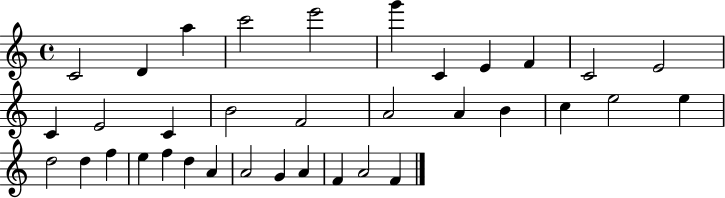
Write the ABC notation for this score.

X:1
T:
M:C
L:1/8
K:C
C4 D2 a2 | c'4 e'4 | g'2 C2 E2 F2 | C4 E4 |
C2 E4 C2 | B4 F4 | A4 A2 B2 | c2 e4 e2 |
d4 d2 f2 | e2 f2 d2 A2 | A4 G2 A2 | F2 A4 F2 |]